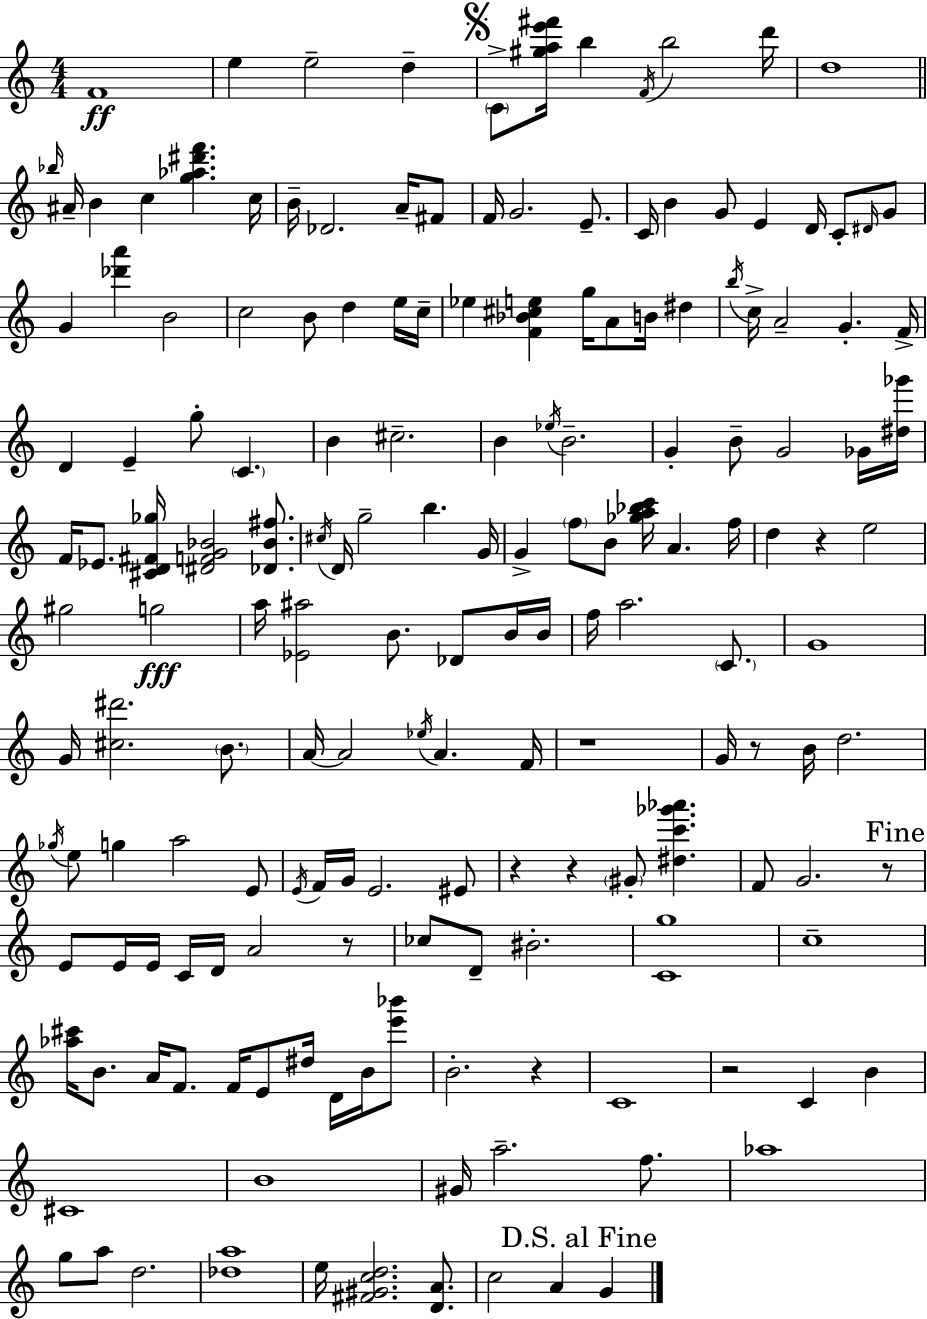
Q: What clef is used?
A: treble